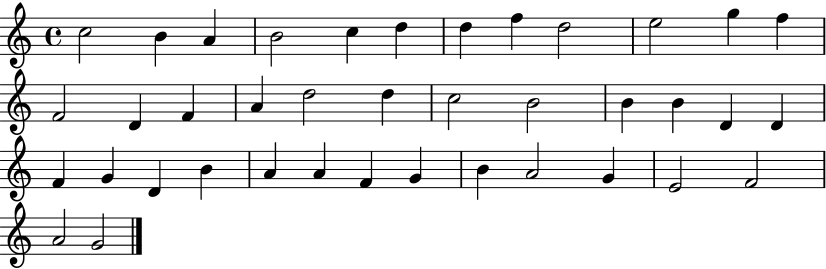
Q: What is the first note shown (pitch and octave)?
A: C5